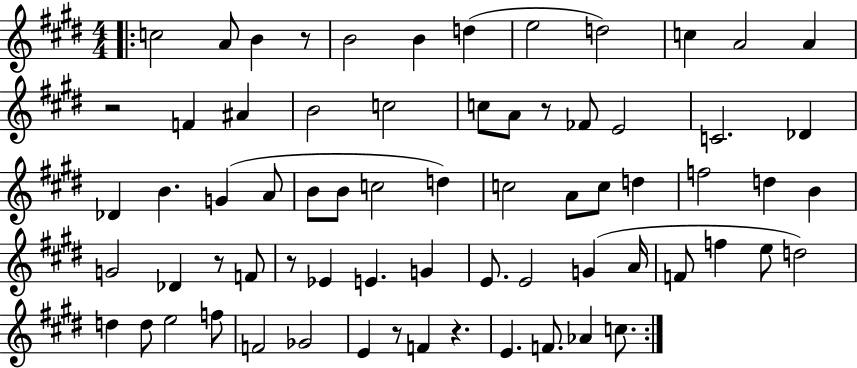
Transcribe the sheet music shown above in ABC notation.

X:1
T:
M:4/4
L:1/8
K:E
|: =c4 A B2 z | B4 B2 (=d2 | e4 =d4) | =c2 A4 A2 |
z4 =F2 ^A2 | B4 =c4 | =c A z _F E4 | =C6 _D2 |
_D2 B3 (=G2 A | B B =c4 =d2) | =c4 A =c =d2 | =f4 =d2 B2 |
=G4 _D2 z =F | z _E2 =E3 =G2 | E3/2 E4 (=G2 A/2 | =F =f2 e =d4) |
=d2 =d e4 =f | =F4 _G4 | E2 z =F2 z3 | E3 =F3/2 _A2 =c3/2 :|